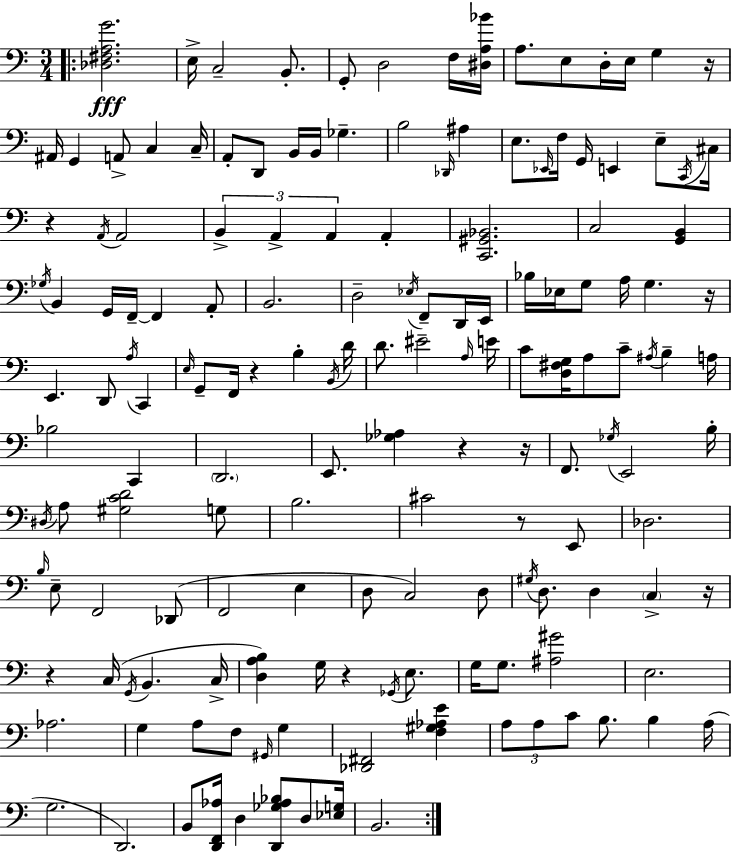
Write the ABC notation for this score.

X:1
T:
M:3/4
L:1/8
K:Am clef=bass
|: !fff![_D,^F,A,G]6 | !accent!E,/2 !tenuto!C,4 .B,,3/2 | .G,, D,4 F,/2 [^D,A,_B]/2 | A,3/2 E, .D,/2 E,/2 G,2 z/2 |
^A,,/2 G,,2 !accent!=A,, C,2 !tenuto!C,/2 | .A,, D,, B,,/2 B,,/2 !tenuto!_G,3 | B,4 {_D,,/2} ^A,2 | E,3/2 {_E,,/2} F,/2 G,,/2 =E,,2 !tenuto!=E, {/C,,/2} ^C,/2 |
z2 {/A,,/2} A,,4 | (3!accent!B,,2 !accent!A,,2 A,,2 .A,,2 | [C,,^G,,_B,,]6 | C,4 [G,,B,,]2 |
{/_G,/2} B,,2 =G,,/2 !tenuto!F,,/2- F,,2 .A,, | B,,6 | !tenuto!D,4 {/_E,/2} !tenuto!F,, D,,/2 =E,,/2 | _B,/2 _E,/2 G, A,/2 G,3 z/2 |
E,,3 D,, {/A,/2} C,,2 | {E,/2} !tenuto!G,, F,,/2 z2 .B,2 {/B,,/2} D/2 | D3/2 !tenuto!^E4 {A,/2} =E/2 | C [D,^F,G,]/2 A, !tenuto!C {/^A,/2} !tenuto!B,2 =A,/2 |
_B,4 C,,2 | D,,6 | E,,3/2 [_G,_A,]2 z2 z/2 | F,,3/2 {/_G,/2} E,,4 .B,/2 |
{/^D,/2} A, [^G,C=D]4 =G, | B,6 | ^C4 z E,, | _D,6 |
{B,/2} !tenuto!E, F,,4 (_D,, | F,,4 E,2 | D, C,4) D, | {/^G,/2} D,3/2 D,2 !accent!C,2 z/2 |
z2 (C,/2 {/G,,/2} B,,3 !accent!C,/2 | [D,A,B,]2) G,/2 z2 {/_G,,/2} E,3/2 | G,/2 G,3/2 [^A,^G]4 | E,6 |
_A,6 | G,2 A, F, {^G,,/2} =G,2 | [_D,,^F,,]4 [=F,^G,_A,E]2 | (3A, A, C B,3/2 B,2 (A,/2 |
G,6 | D,,6) | B,, [D,,F,,_A,]/2 D,2 [D,,_G,_A,_B,] D, [_E,=G,]/2 | B,,6 :|